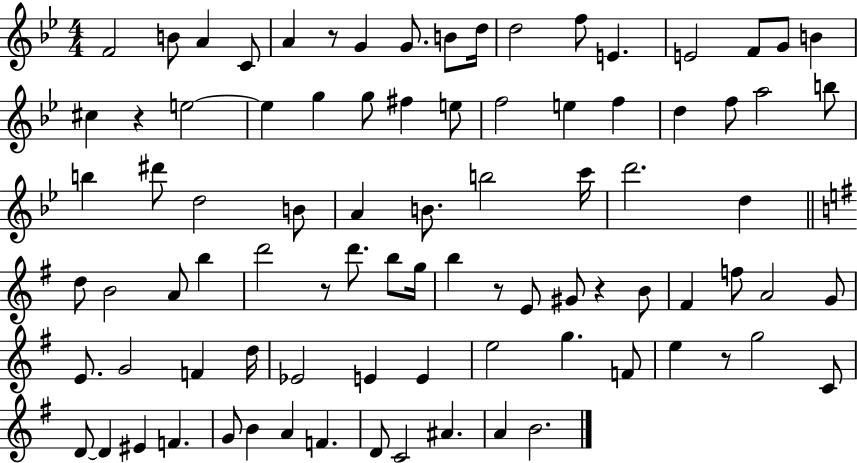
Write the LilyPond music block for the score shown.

{
  \clef treble
  \numericTimeSignature
  \time 4/4
  \key bes \major
  f'2 b'8 a'4 c'8 | a'4 r8 g'4 g'8. b'8 d''16 | d''2 f''8 e'4. | e'2 f'8 g'8 b'4 | \break cis''4 r4 e''2~ | e''4 g''4 g''8 fis''4 e''8 | f''2 e''4 f''4 | d''4 f''8 a''2 b''8 | \break b''4 dis'''8 d''2 b'8 | a'4 b'8. b''2 c'''16 | d'''2. d''4 | \bar "||" \break \key e \minor d''8 b'2 a'8 b''4 | d'''2 r8 d'''8. b''8 g''16 | b''4 r8 e'8 gis'8 r4 b'8 | fis'4 f''8 a'2 g'8 | \break e'8. g'2 f'4 d''16 | ees'2 e'4 e'4 | e''2 g''4. f'8 | e''4 r8 g''2 c'8 | \break d'8~ d'4 eis'4 f'4. | g'8 b'4 a'4 f'4. | d'8 c'2 ais'4. | a'4 b'2. | \break \bar "|."
}